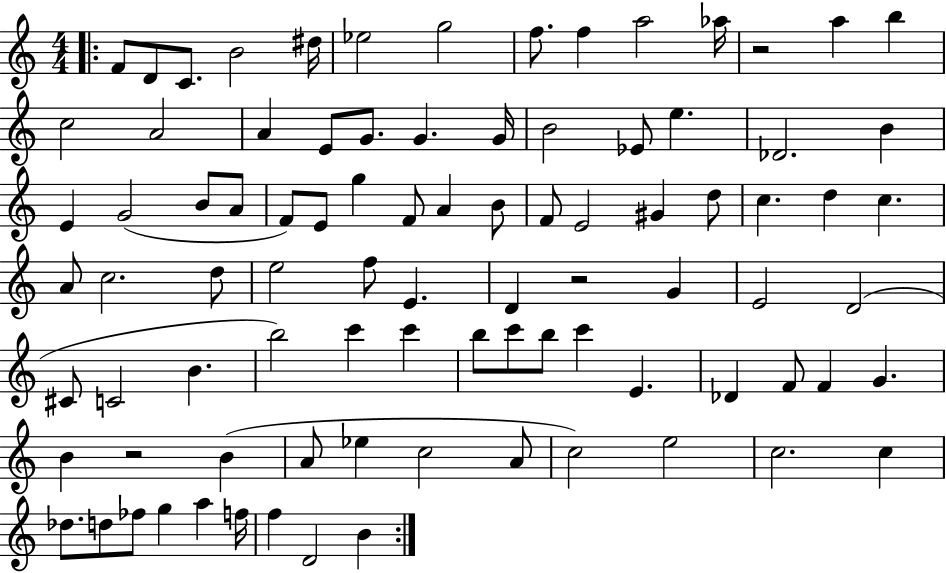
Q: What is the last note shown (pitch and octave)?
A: B4